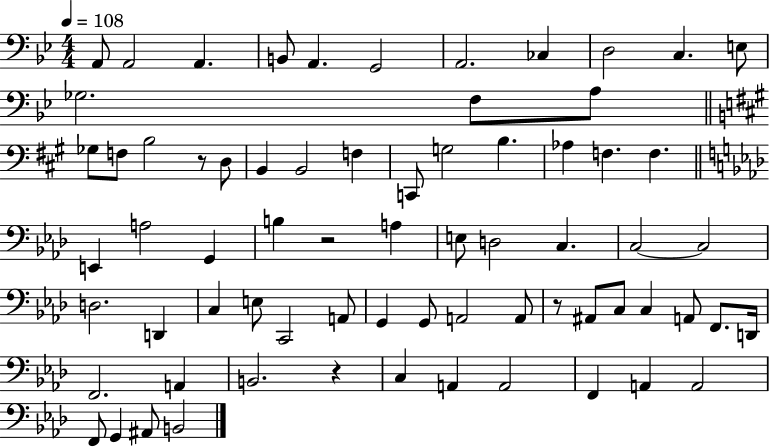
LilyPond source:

{
  \clef bass
  \numericTimeSignature
  \time 4/4
  \key bes \major
  \tempo 4 = 108
  a,8 a,2 a,4. | b,8 a,4. g,2 | a,2. ces4 | d2 c4. e8 | \break ges2. f8 a8 | \bar "||" \break \key a \major ges8 f8 b2 r8 d8 | b,4 b,2 f4 | c,8 g2 b4. | aes4 f4. f4. | \break \bar "||" \break \key f \minor e,4 a2 g,4 | b4 r2 a4 | e8 d2 c4. | c2~ c2 | \break d2. d,4 | c4 e8 c,2 a,8 | g,4 g,8 a,2 a,8 | r8 ais,8 c8 c4 a,8 f,8. d,16 | \break f,2. a,4 | b,2. r4 | c4 a,4 a,2 | f,4 a,4 a,2 | \break f,8 g,4 ais,8 b,2 | \bar "|."
}